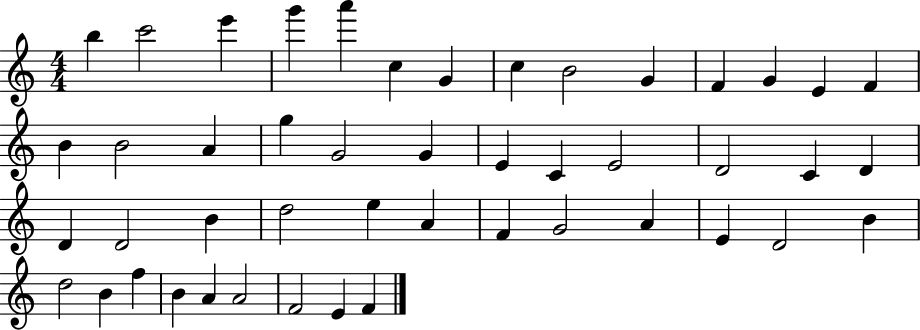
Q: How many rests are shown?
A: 0